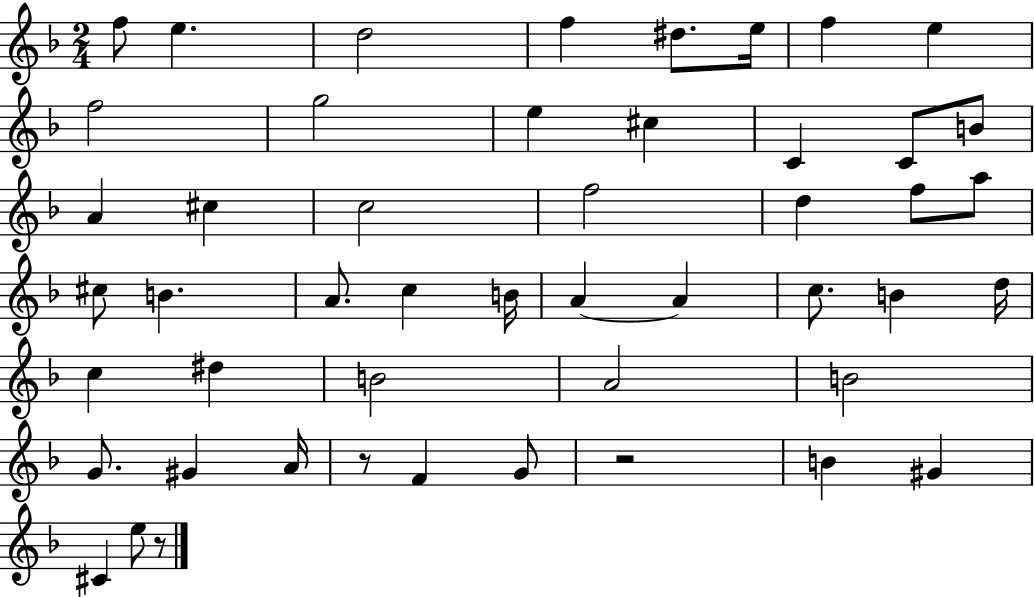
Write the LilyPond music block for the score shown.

{
  \clef treble
  \numericTimeSignature
  \time 2/4
  \key f \major
  f''8 e''4. | d''2 | f''4 dis''8. e''16 | f''4 e''4 | \break f''2 | g''2 | e''4 cis''4 | c'4 c'8 b'8 | \break a'4 cis''4 | c''2 | f''2 | d''4 f''8 a''8 | \break cis''8 b'4. | a'8. c''4 b'16 | a'4~ a'4 | c''8. b'4 d''16 | \break c''4 dis''4 | b'2 | a'2 | b'2 | \break g'8. gis'4 a'16 | r8 f'4 g'8 | r2 | b'4 gis'4 | \break cis'4 e''8 r8 | \bar "|."
}